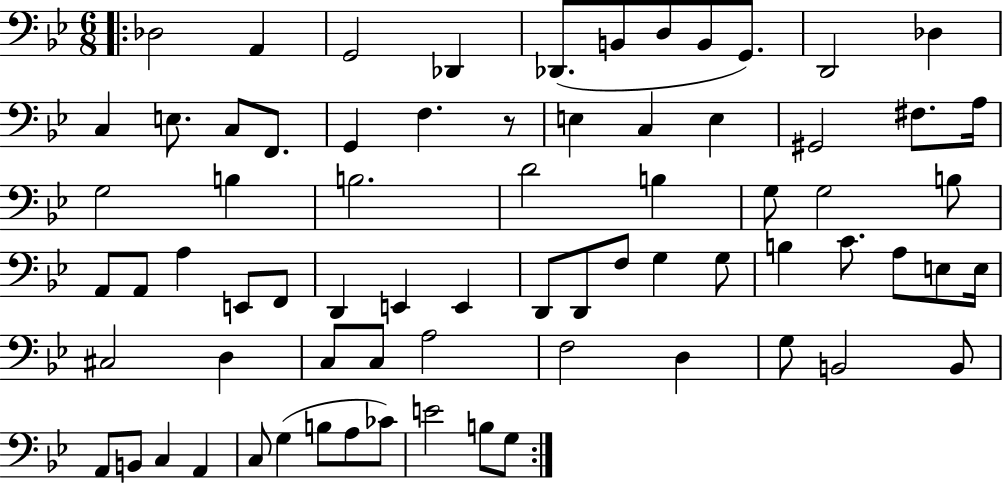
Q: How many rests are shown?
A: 1